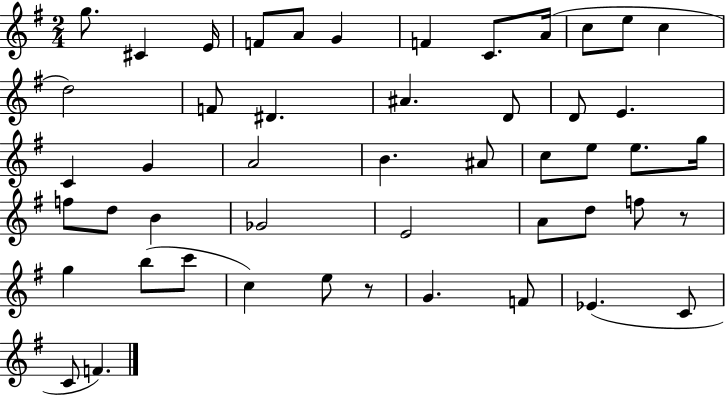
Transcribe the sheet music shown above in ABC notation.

X:1
T:
M:2/4
L:1/8
K:G
g3/2 ^C2 E/2 | =F A G2 | =F2 C3/2 (A/2 | c e c2 |
d4) | =F ^D3 | ^A3 D | D E3 |
C2 G2 | A4 | B3 ^A | c e e3/2 g/2 |
=f d B2 | _G4 | E4 | A d =f z |
g2 (b c' | c2) e z | G3 =F | (_E3 C |
C =F3) |]